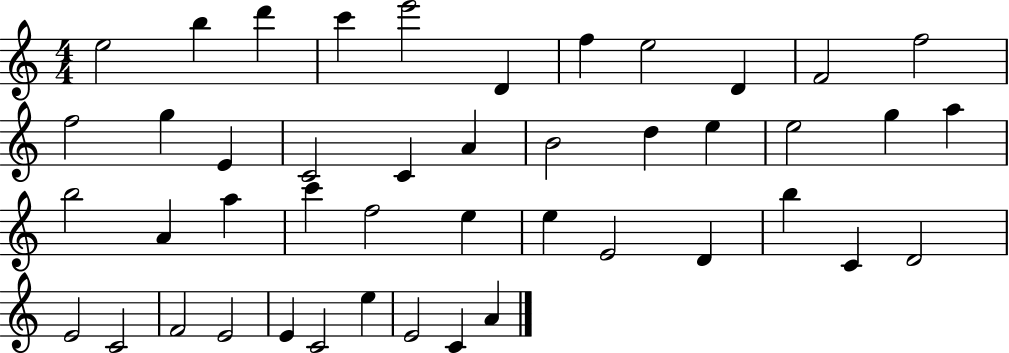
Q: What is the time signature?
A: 4/4